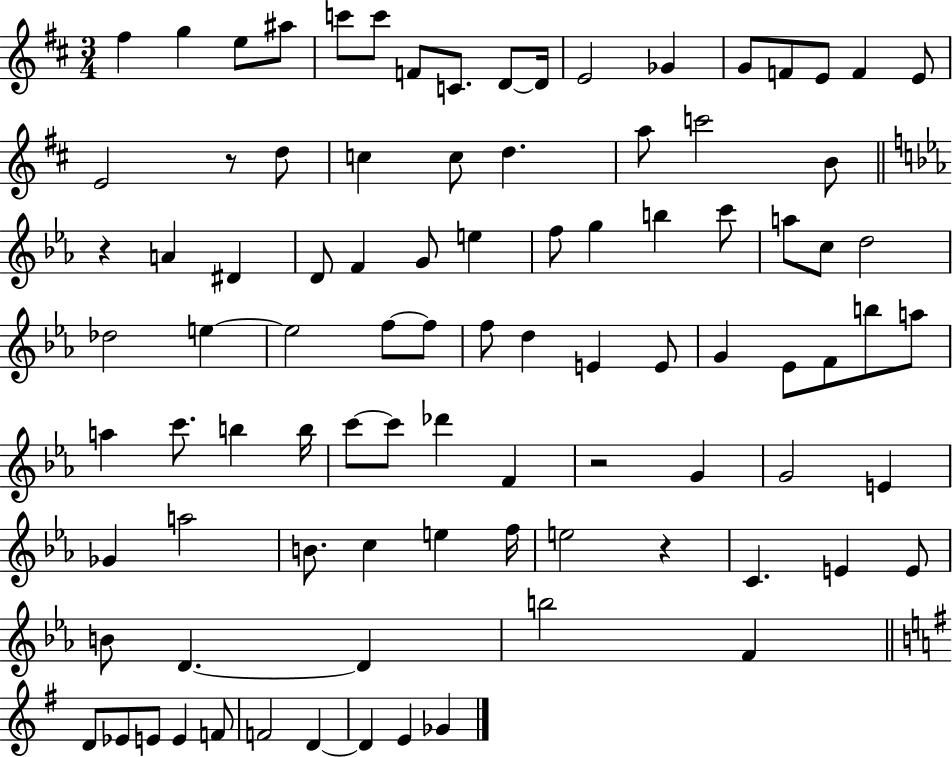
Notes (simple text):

F#5/q G5/q E5/e A#5/e C6/e C6/e F4/e C4/e. D4/e D4/s E4/h Gb4/q G4/e F4/e E4/e F4/q E4/e E4/h R/e D5/e C5/q C5/e D5/q. A5/e C6/h B4/e R/q A4/q D#4/q D4/e F4/q G4/e E5/q F5/e G5/q B5/q C6/e A5/e C5/e D5/h Db5/h E5/q E5/h F5/e F5/e F5/e D5/q E4/q E4/e G4/q Eb4/e F4/e B5/e A5/e A5/q C6/e. B5/q B5/s C6/e C6/e Db6/q F4/q R/h G4/q G4/h E4/q Gb4/q A5/h B4/e. C5/q E5/q F5/s E5/h R/q C4/q. E4/q E4/e B4/e D4/q. D4/q B5/h F4/q D4/e Eb4/e E4/e E4/q F4/e F4/h D4/q D4/q E4/q Gb4/q